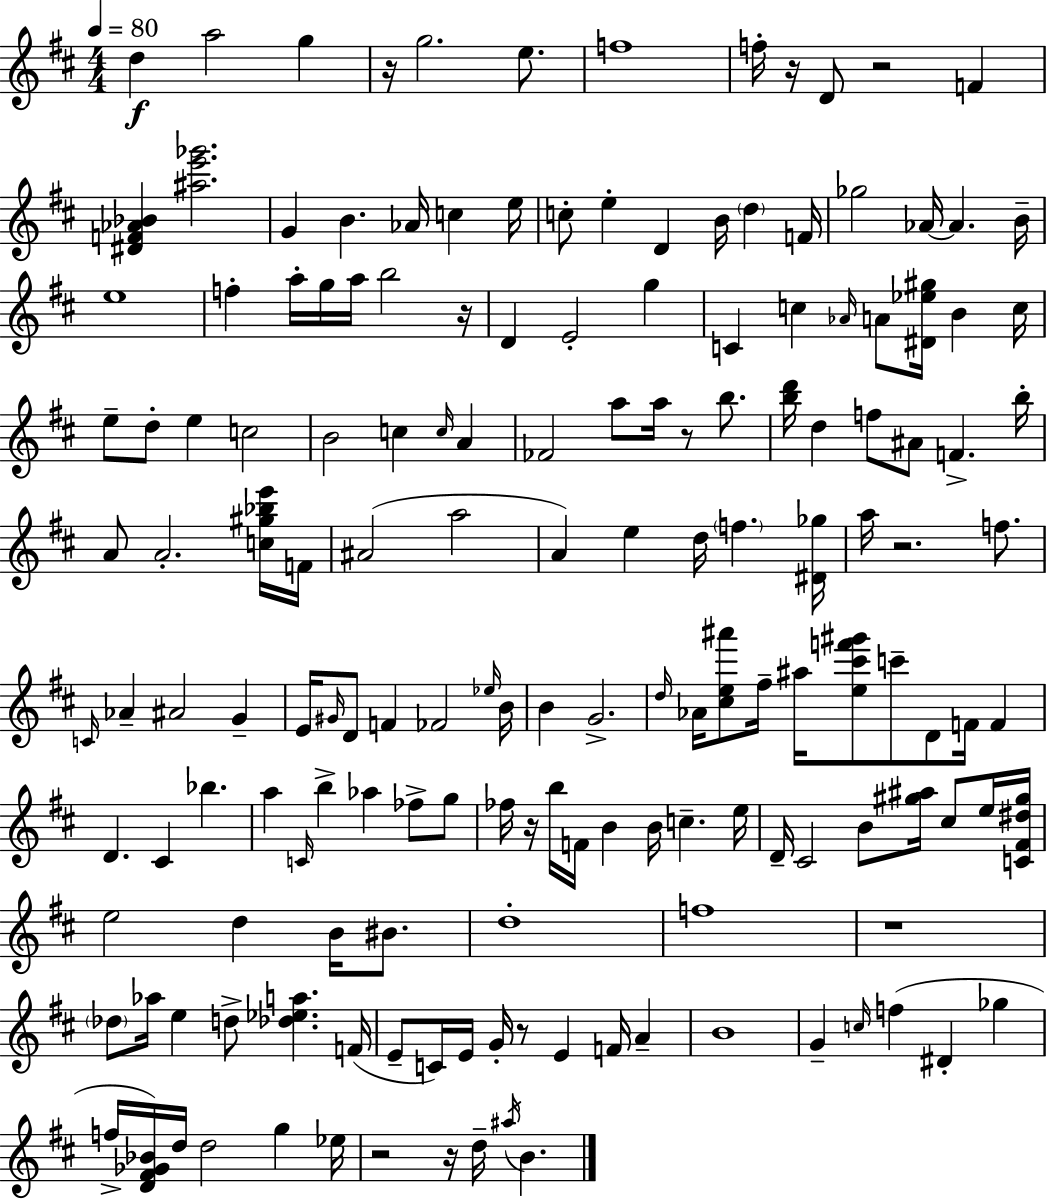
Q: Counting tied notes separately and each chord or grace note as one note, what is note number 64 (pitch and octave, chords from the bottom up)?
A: F4